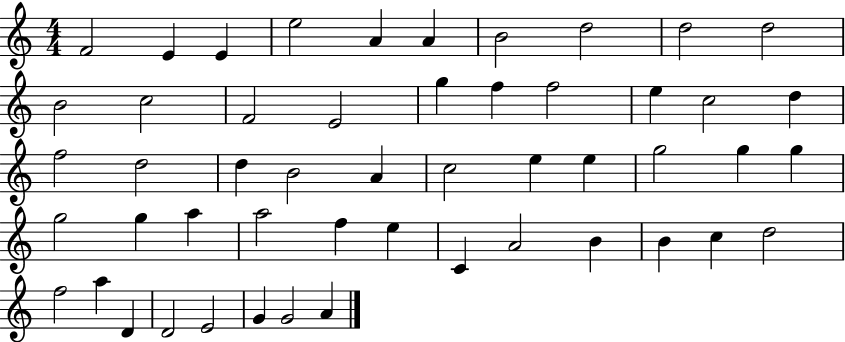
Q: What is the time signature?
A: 4/4